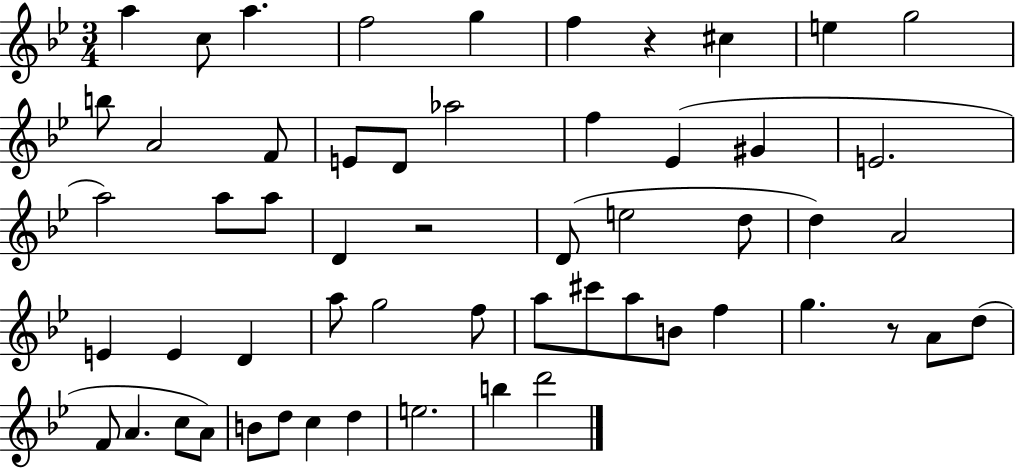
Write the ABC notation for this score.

X:1
T:
M:3/4
L:1/8
K:Bb
a2 c a3 | f4 g2 | f2 z2 ^c2 | =e2 g4 |
=b A4 F | =E D _a4 | f2 (E2 ^G2 | =E6 |
a4) a a | D2 z4 | (D =e4 d | d2) A4 |
=E2 =E2 D2 | a g4 f | a ^c' a =B f2 | g3 z A (d |
F A3 c A) | =B d c2 d2 | =e6 | =b2 d'4 |]